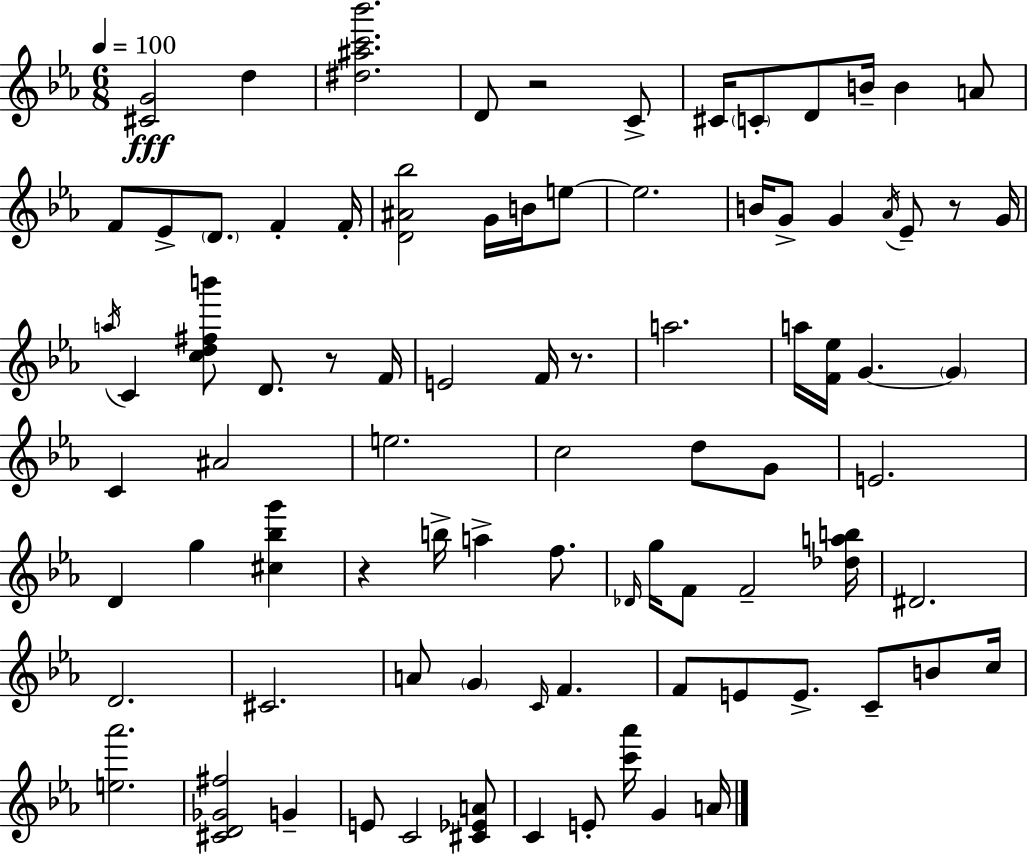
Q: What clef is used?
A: treble